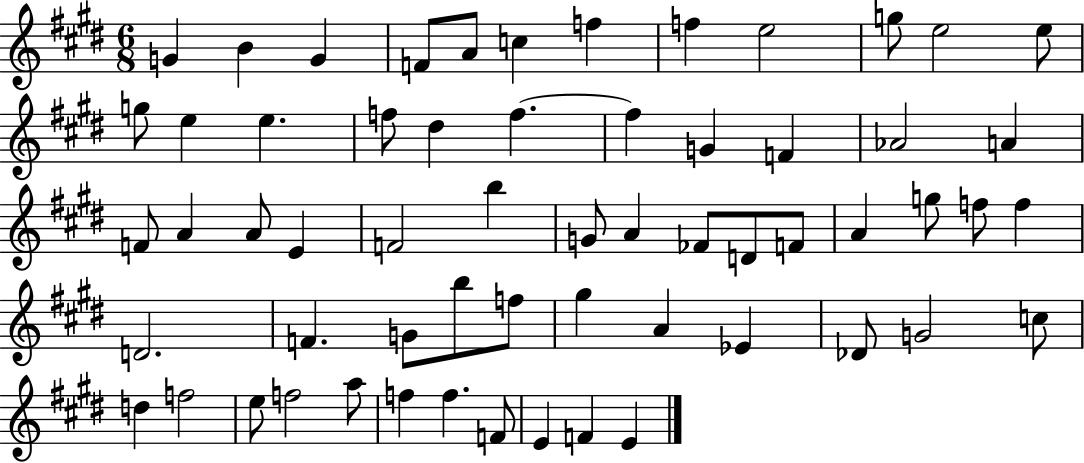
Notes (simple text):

G4/q B4/q G4/q F4/e A4/e C5/q F5/q F5/q E5/h G5/e E5/h E5/e G5/e E5/q E5/q. F5/e D#5/q F5/q. F5/q G4/q F4/q Ab4/h A4/q F4/e A4/q A4/e E4/q F4/h B5/q G4/e A4/q Fb4/e D4/e F4/e A4/q G5/e F5/e F5/q D4/h. F4/q. G4/e B5/e F5/e G#5/q A4/q Eb4/q Db4/e G4/h C5/e D5/q F5/h E5/e F5/h A5/e F5/q F5/q. F4/e E4/q F4/q E4/q